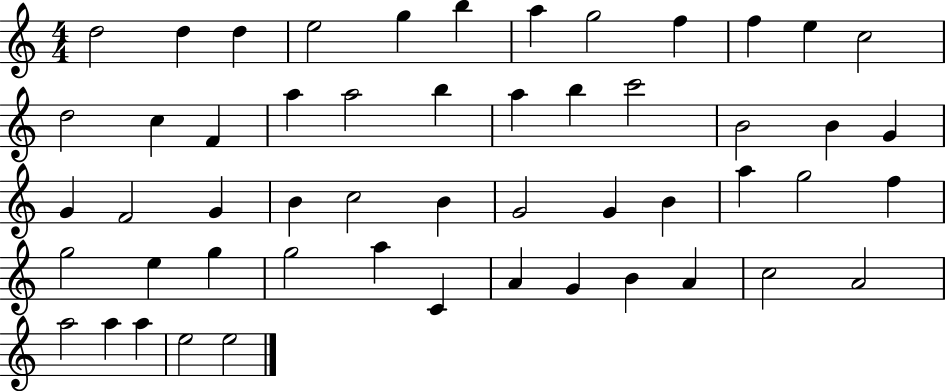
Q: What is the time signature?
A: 4/4